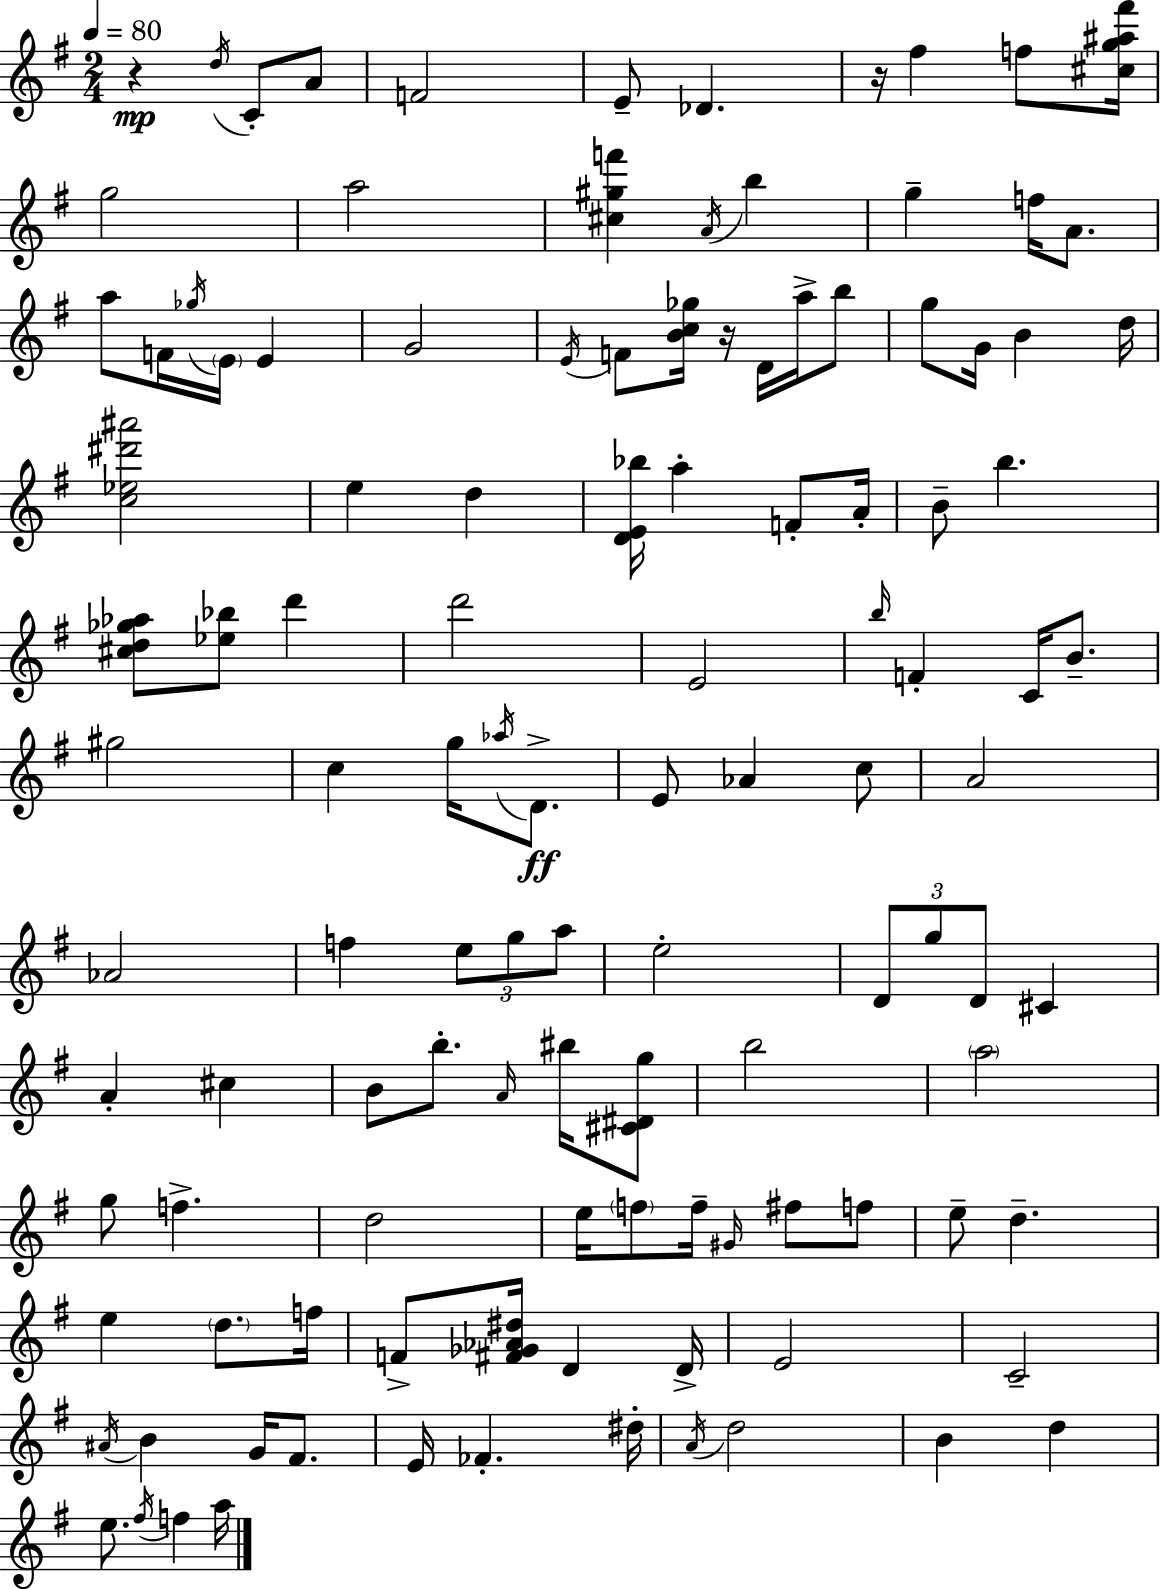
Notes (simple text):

R/q {D5/s} C4/e A4/e F4/h E4/e Db4/q. R/s F#5/q F5/e [C#5,G5,A#5,F#6]/s G5/h A5/h [C#5,G#5,F6]/q {A4/s} B5/q G5/q F5/s A4/e. A5/e F4/s {Gb5/s} E4/s E4/q G4/h {E4/s} F4/e [B4,C5,Gb5]/s R/s D4/s A5/s B5/e G5/e G4/s B4/q D5/s [C5,Eb5,D#6,A#6]/h E5/q D5/q [D4,E4,Bb5]/s A5/q F4/e A4/s B4/e B5/q. [C#5,D5,Gb5,Ab5]/e [Eb5,Bb5]/e D6/q D6/h E4/h {B5/s} F4/q C4/s B4/e. G#5/h C5/q G5/s {Ab5/s} D4/e. E4/e Ab4/q C5/e A4/h Ab4/h F5/q 3(E5/e G5/e A5/e) E5/h 3(D4/e G5/e D4/e) C#4/q A4/q C#5/q B4/e B5/e. {A4/s} B#5/s [C#4,D#4,G5]/e B5/h A5/h G5/e F5/q. D5/h E5/s F5/e F5/s {G#4/s} F#5/e F5/e E5/e D5/q. E5/q D5/e. F5/s F4/e [F#4,Gb4,Ab4,D#5]/s D4/q D4/s E4/h C4/h {A#4/s} B4/q G4/s F#4/e. E4/s Fb4/q. D#5/s {A4/s} D5/h B4/q D5/q E5/e. {F#5/s} F5/q A5/s